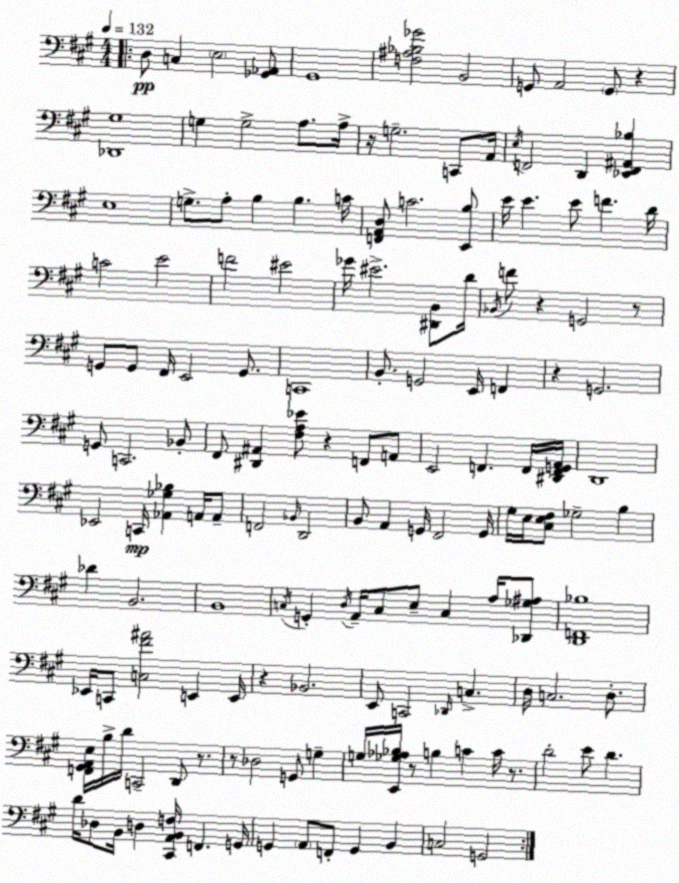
X:1
T:
M:4/4
L:1/8
Q:1/4=132
K:A clef=bass
|: !pp!D, =C,2 E,4 [_G,,_A,,] | G,,8 | [=F,^A,_B,_G]4 =B,,4 | =G,, A,,4 =G,, z2 |
[_D,,G,]8 | =G,2 !accent!=G,4 A,3/2 !accent!A,/2 | z/2 !tenuto!=G,6 =C,, A,,/2 | {/E,/2} =F,,4 D,,2 [_E,,=F,,^A,,_B,]2 |
E,8 | !accent!=G,3/2 .A, B,2 B,3 =C/2 | [=F,,A,,D,] =C6 [E,,B,] | E/2 E3 E =F3 D/2 |
=C4 E4 | =F4 ^E4 | _G/2 !accent!^E6 [^D,,B,,] =D/2 | {/_B,,/2} =F z2 =G,,4 z |
=G,, =G,, F,,/2 E,,4 =G,,3/2 | =C,,8 | .B,,3/2 =G,,4 E,,/2 =F,,2 | z2 =G,,6 |
=G,, =C,,6 ._B,, | F,, [^D,,^A,,]2 [F,=A,_E] z2 =F,, =A,, | E,,4 =F,,3 =F,,/2 [^D,,=F,,=G,,A,,]/2 | D,,8 |
_E,,4 !mp!=C,,/2 [_A,,_G,_B,]2 =A,,/2 !tenuto!=A,, | =F,,4 {_B,,/2} D,,4 | B,, A,,2 =G,,/2 F,,4 =G,,/2 | G,/2 E,/2 [C,E,F,] !tenuto!_G,4 B,2 |
_D2 B,,6 | B,,8 | {/=C,/2} .=G,,2 {/D,/2} !tenuto!A,,/2 =C, !tenuto!E, =C,2 A,/2 [_D,,_G,^A,] | [D,,=F,,_B,]8 |
_E,,/2 =C,, [=C,F^A]4 =E,,2 =E,,/2 | z2 _B,,6 | E,, =C,,4 {_D,,/2} !accent!=C,3 | D,/2 =C,6 .D,3/2 |
[=F,,G,,A,,E,]/2 !accent!B,/2 D/2 !tenuto!=C,,4 D,, z3/2 | z _D,4 =G,, !tenuto!=G,2 | =G,/2 [E,,_G,_A,_B,]/2 z =B,2 =C2 =C/2 z3/2 | .D4 E D3 |
D/2 _D, B,,/2 =D,2 [C,,A,,B,,=F,]/2 =F,,3 =G,,/2 | =G,,2 A,, .=F,, =G,,2 B,,2 | =C,4 =G,,4 :|